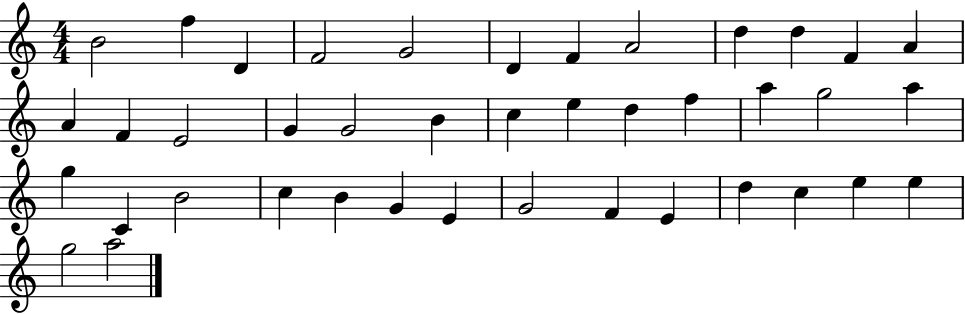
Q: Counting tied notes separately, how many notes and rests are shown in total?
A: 41